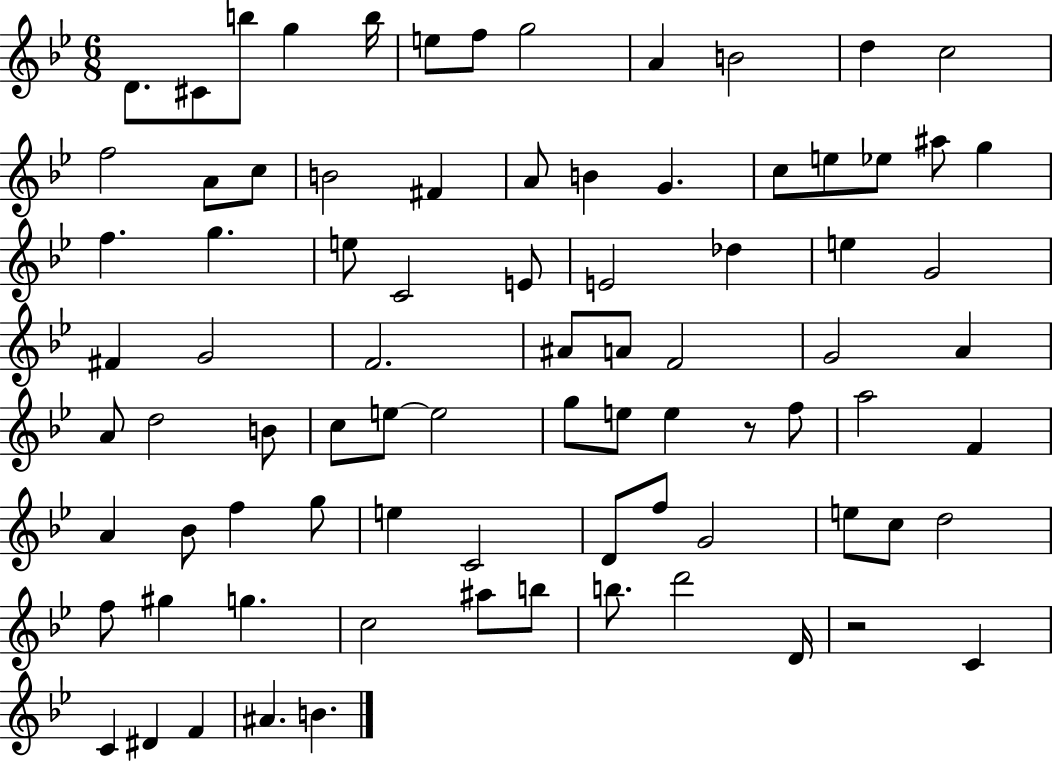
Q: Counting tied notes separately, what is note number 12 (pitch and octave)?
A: C5